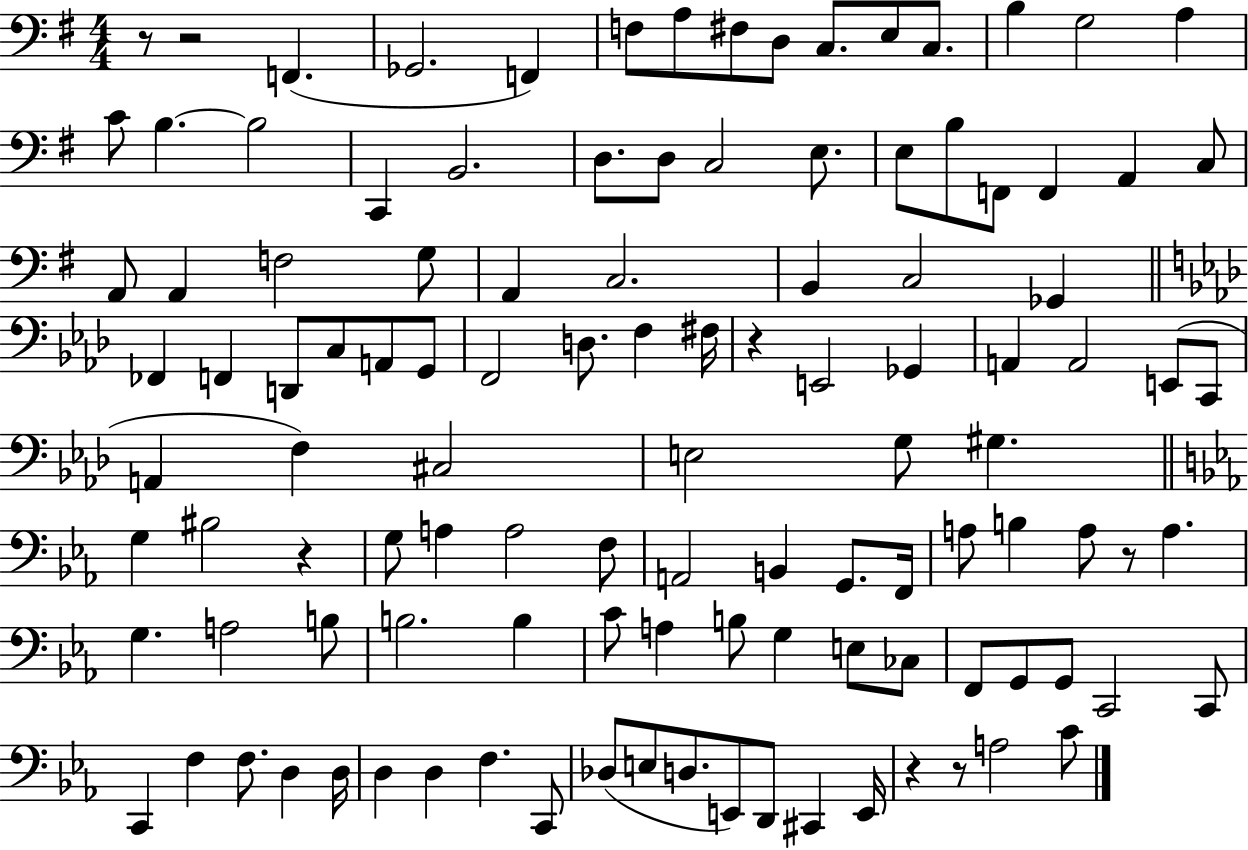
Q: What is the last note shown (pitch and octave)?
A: C4